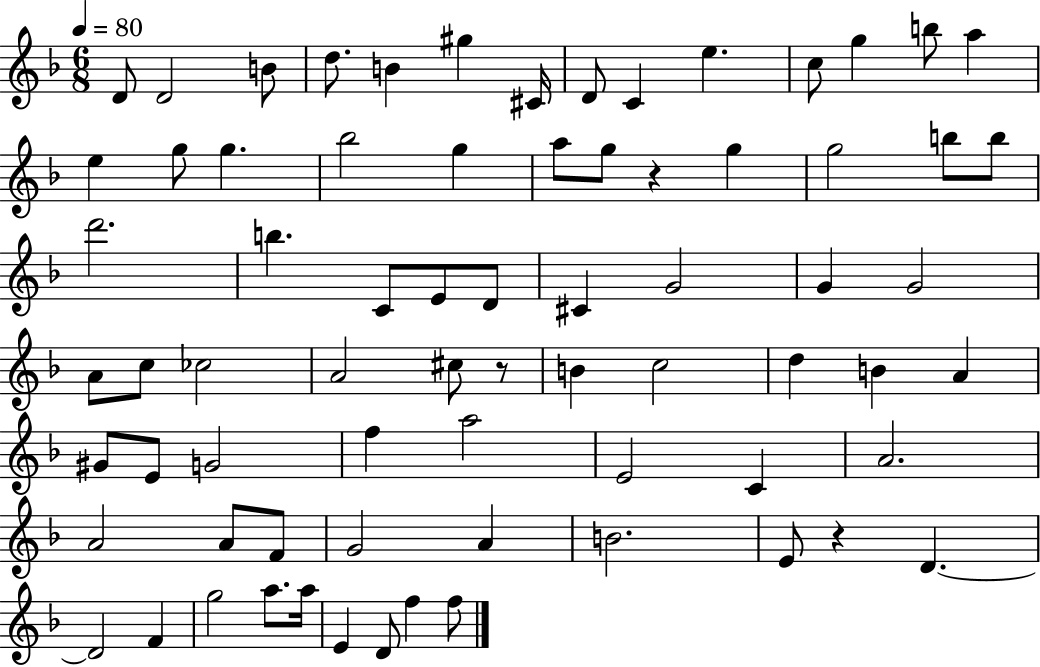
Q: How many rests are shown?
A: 3